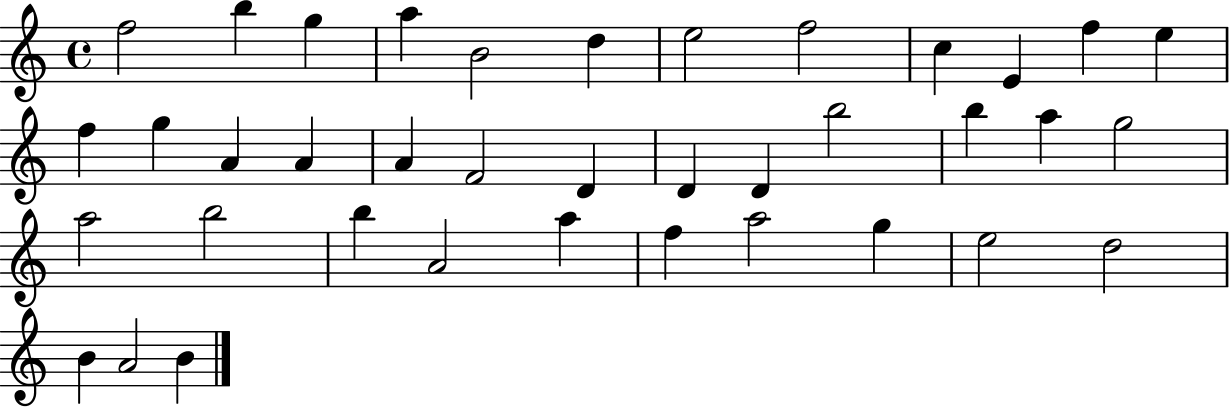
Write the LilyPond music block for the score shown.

{
  \clef treble
  \time 4/4
  \defaultTimeSignature
  \key c \major
  f''2 b''4 g''4 | a''4 b'2 d''4 | e''2 f''2 | c''4 e'4 f''4 e''4 | \break f''4 g''4 a'4 a'4 | a'4 f'2 d'4 | d'4 d'4 b''2 | b''4 a''4 g''2 | \break a''2 b''2 | b''4 a'2 a''4 | f''4 a''2 g''4 | e''2 d''2 | \break b'4 a'2 b'4 | \bar "|."
}